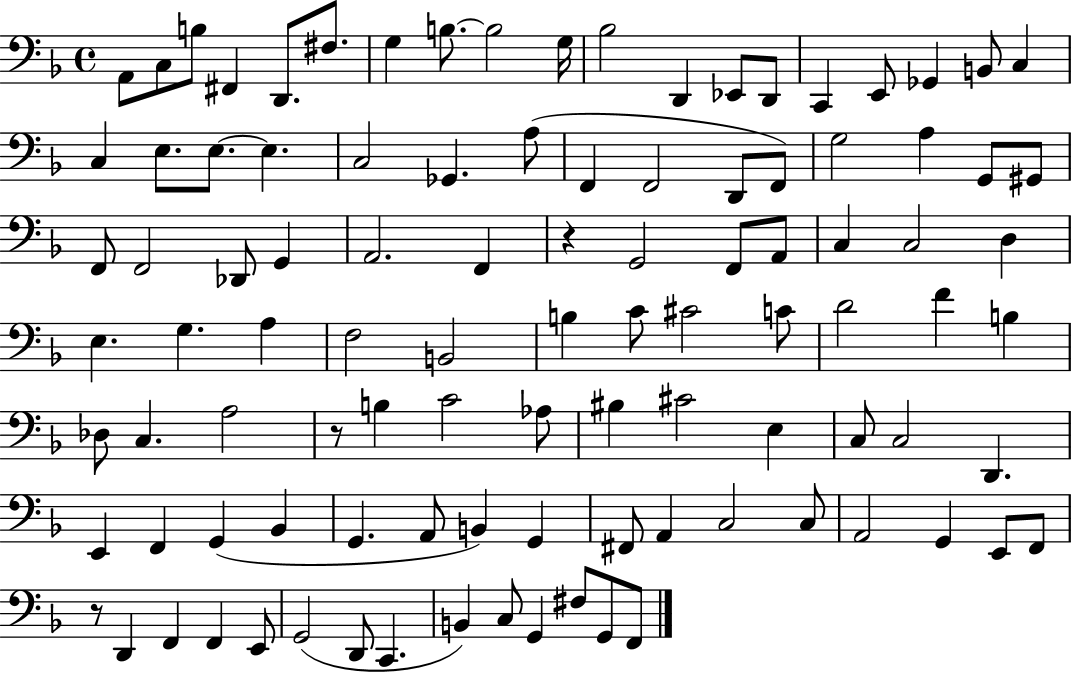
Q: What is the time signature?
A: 4/4